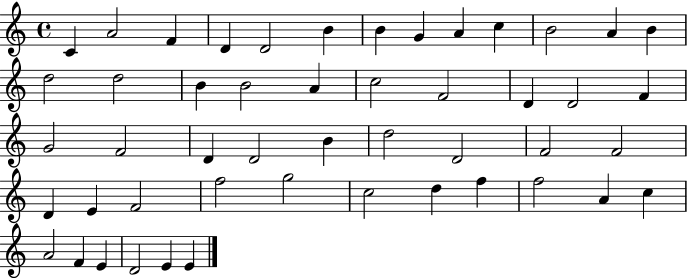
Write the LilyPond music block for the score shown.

{
  \clef treble
  \time 4/4
  \defaultTimeSignature
  \key c \major
  c'4 a'2 f'4 | d'4 d'2 b'4 | b'4 g'4 a'4 c''4 | b'2 a'4 b'4 | \break d''2 d''2 | b'4 b'2 a'4 | c''2 f'2 | d'4 d'2 f'4 | \break g'2 f'2 | d'4 d'2 b'4 | d''2 d'2 | f'2 f'2 | \break d'4 e'4 f'2 | f''2 g''2 | c''2 d''4 f''4 | f''2 a'4 c''4 | \break a'2 f'4 e'4 | d'2 e'4 e'4 | \bar "|."
}